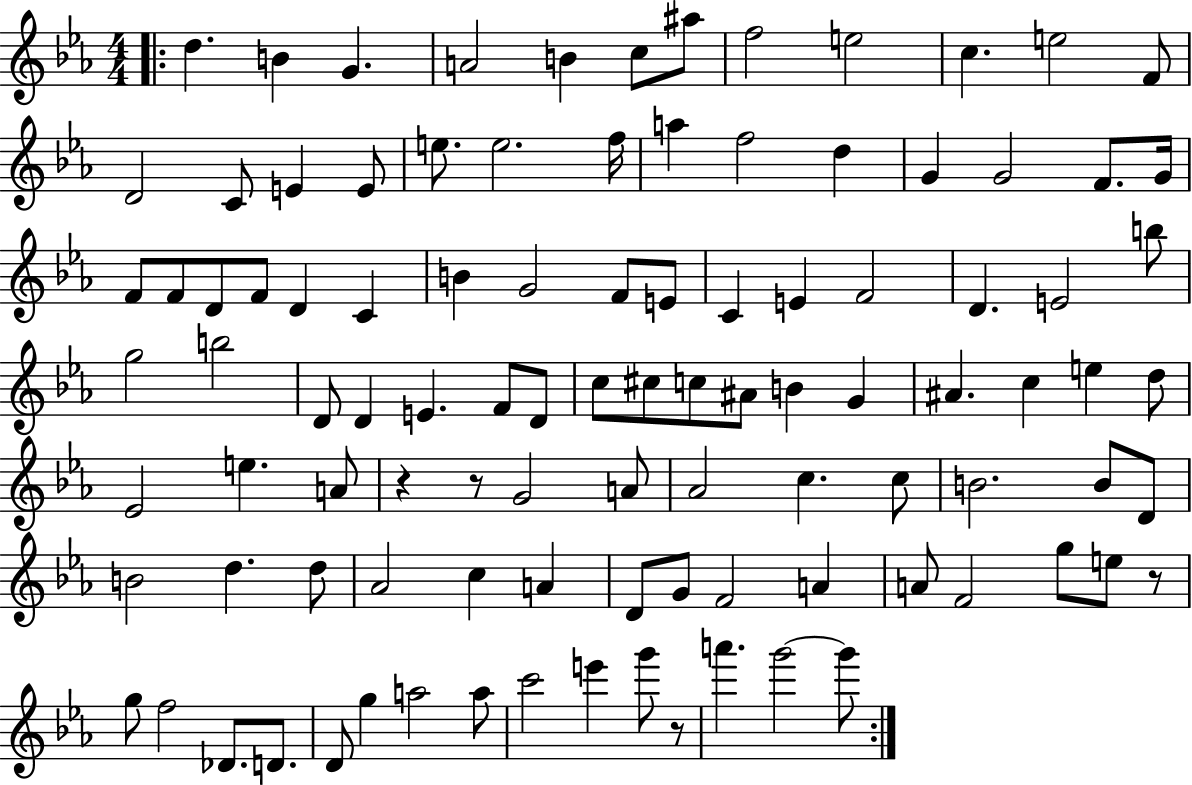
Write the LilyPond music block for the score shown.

{
  \clef treble
  \numericTimeSignature
  \time 4/4
  \key ees \major
  \repeat volta 2 { \bar ".|:" d''4. b'4 g'4. | a'2 b'4 c''8 ais''8 | f''2 e''2 | c''4. e''2 f'8 | \break d'2 c'8 e'4 e'8 | e''8. e''2. f''16 | a''4 f''2 d''4 | g'4 g'2 f'8. g'16 | \break f'8 f'8 d'8 f'8 d'4 c'4 | b'4 g'2 f'8 e'8 | c'4 e'4 f'2 | d'4. e'2 b''8 | \break g''2 b''2 | d'8 d'4 e'4. f'8 d'8 | c''8 cis''8 c''8 ais'8 b'4 g'4 | ais'4. c''4 e''4 d''8 | \break ees'2 e''4. a'8 | r4 r8 g'2 a'8 | aes'2 c''4. c''8 | b'2. b'8 d'8 | \break b'2 d''4. d''8 | aes'2 c''4 a'4 | d'8 g'8 f'2 a'4 | a'8 f'2 g''8 e''8 r8 | \break g''8 f''2 des'8. d'8. | d'8 g''4 a''2 a''8 | c'''2 e'''4 g'''8 r8 | a'''4. g'''2~ g'''8 | \break }
}